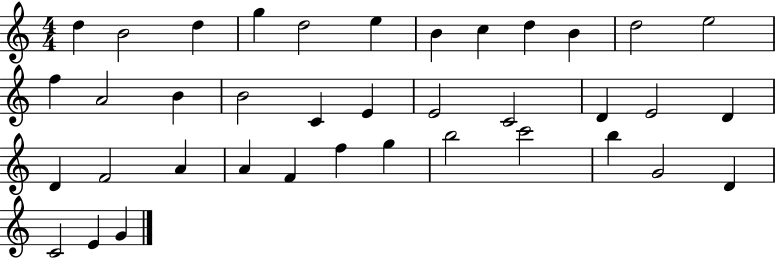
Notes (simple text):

D5/q B4/h D5/q G5/q D5/h E5/q B4/q C5/q D5/q B4/q D5/h E5/h F5/q A4/h B4/q B4/h C4/q E4/q E4/h C4/h D4/q E4/h D4/q D4/q F4/h A4/q A4/q F4/q F5/q G5/q B5/h C6/h B5/q G4/h D4/q C4/h E4/q G4/q